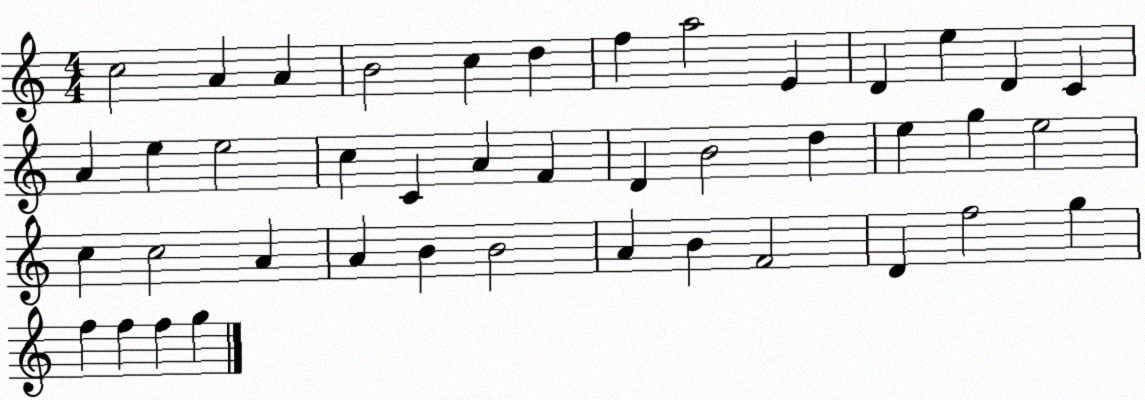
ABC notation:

X:1
T:
M:4/4
L:1/8
K:C
c4 A2 A2 | B4 c2 d2 | f2 a4 E2 | D2 e2 D2 C2 |
A2 e2 e4 | c2 C2 A2 F2 | D2 B4 d2 | e2 g2 e4 |
c2 c4 A2 | A2 B2 B4 | A2 B2 F4 | D2 f4 g2 |
f2 f2 f2 g2 |]